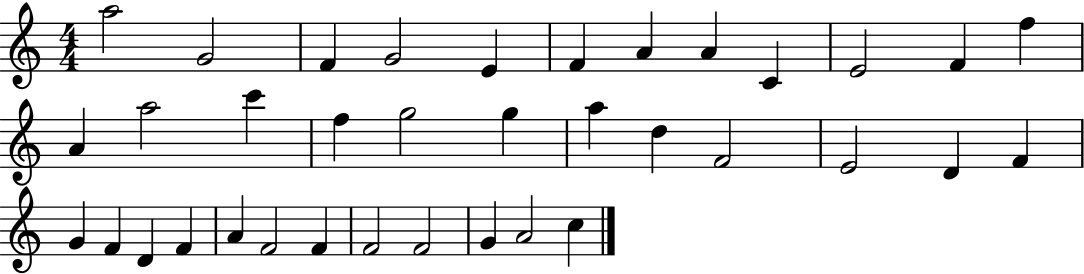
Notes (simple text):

A5/h G4/h F4/q G4/h E4/q F4/q A4/q A4/q C4/q E4/h F4/q F5/q A4/q A5/h C6/q F5/q G5/h G5/q A5/q D5/q F4/h E4/h D4/q F4/q G4/q F4/q D4/q F4/q A4/q F4/h F4/q F4/h F4/h G4/q A4/h C5/q